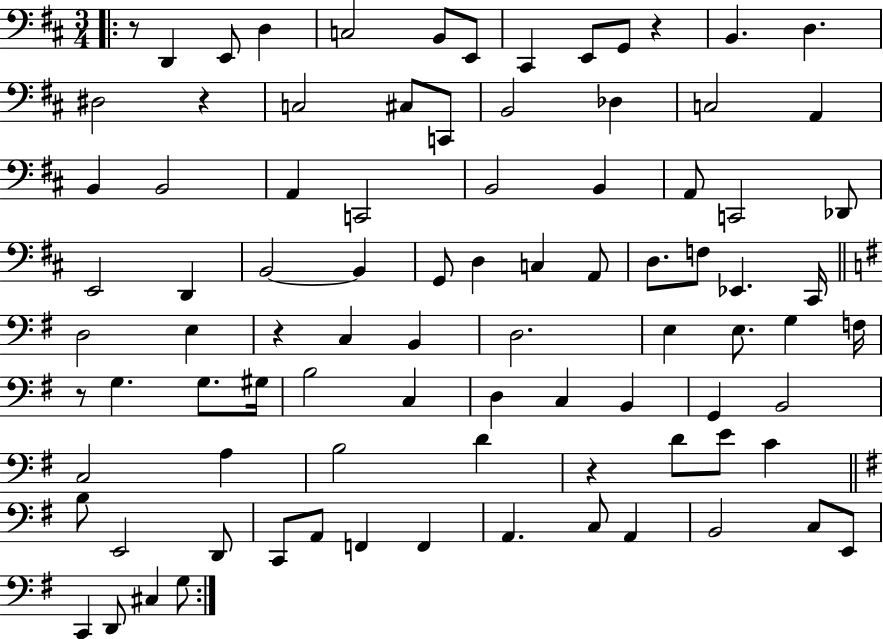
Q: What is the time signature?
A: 3/4